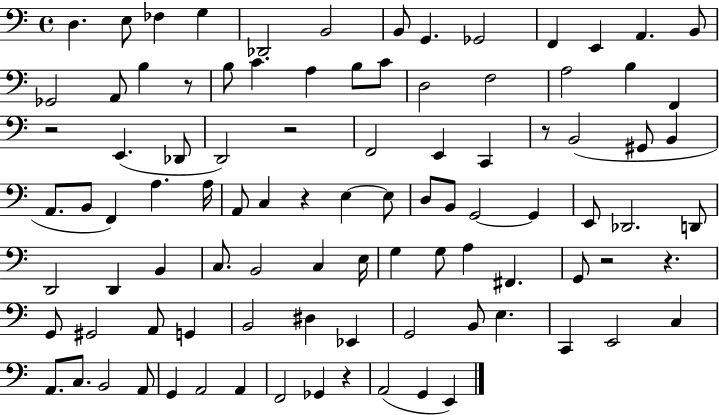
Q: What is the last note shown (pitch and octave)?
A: E2